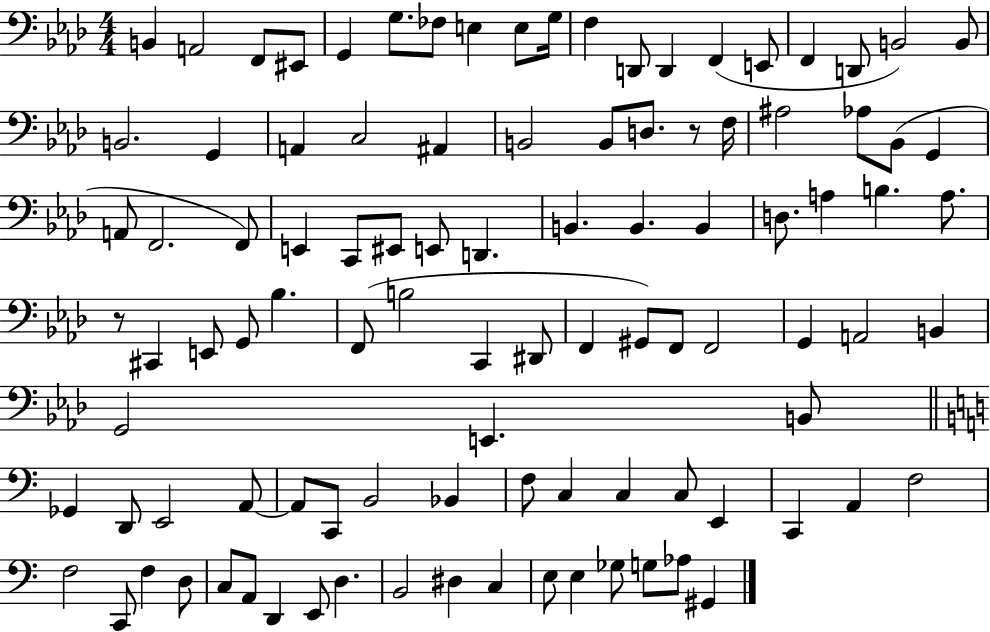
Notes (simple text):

B2/q A2/h F2/e E#2/e G2/q G3/e. Fb3/e E3/q E3/e G3/s F3/q D2/e D2/q F2/q E2/e F2/q D2/e B2/h B2/e B2/h. G2/q A2/q C3/h A#2/q B2/h B2/e D3/e. R/e F3/s A#3/h Ab3/e Bb2/e G2/q A2/e F2/h. F2/e E2/q C2/e E#2/e E2/e D2/q. B2/q. B2/q. B2/q D3/e. A3/q B3/q. A3/e. R/e C#2/q E2/e G2/e Bb3/q. F2/e B3/h C2/q D#2/e F2/q G#2/e F2/e F2/h G2/q A2/h B2/q G2/h E2/q. B2/e Gb2/q D2/e E2/h A2/e A2/e C2/e B2/h Bb2/q F3/e C3/q C3/q C3/e E2/q C2/q A2/q F3/h F3/h C2/e F3/q D3/e C3/e A2/e D2/q E2/e D3/q. B2/h D#3/q C3/q E3/e E3/q Gb3/e G3/e Ab3/e G#2/q